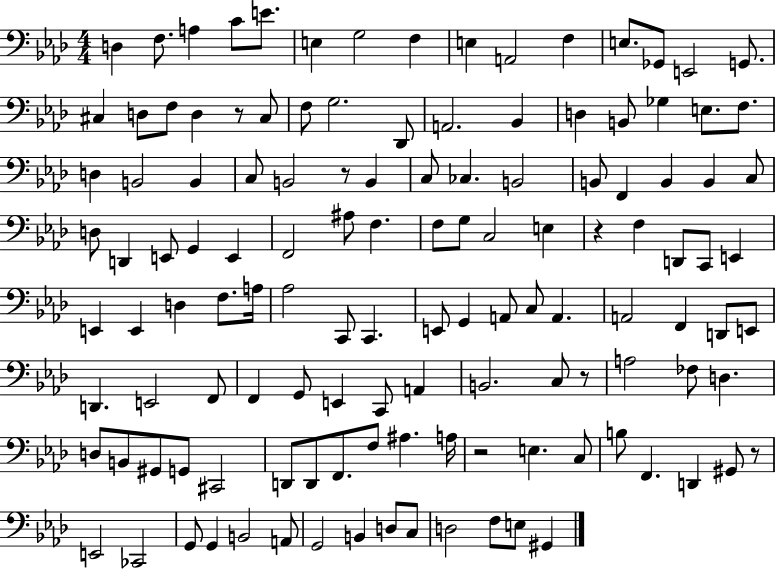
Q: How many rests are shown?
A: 6